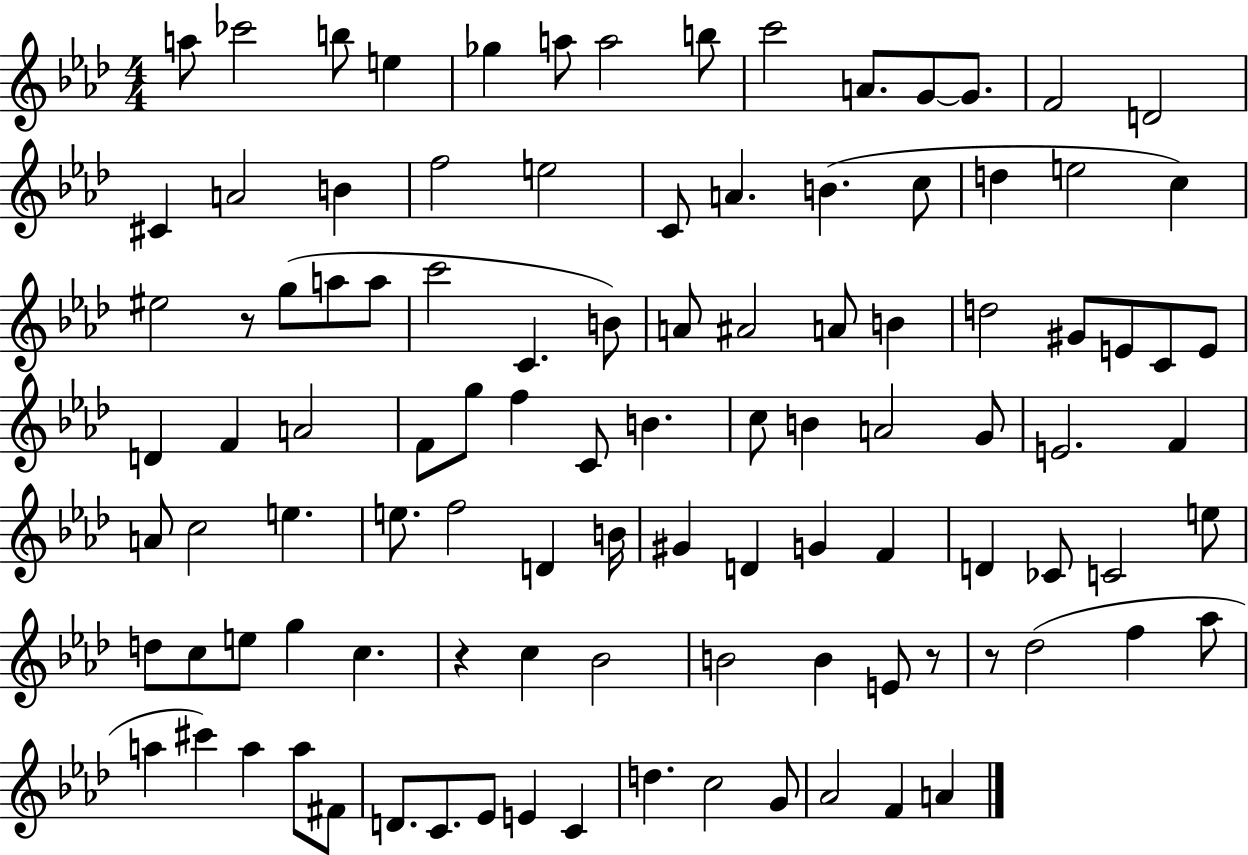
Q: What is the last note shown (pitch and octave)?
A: A4